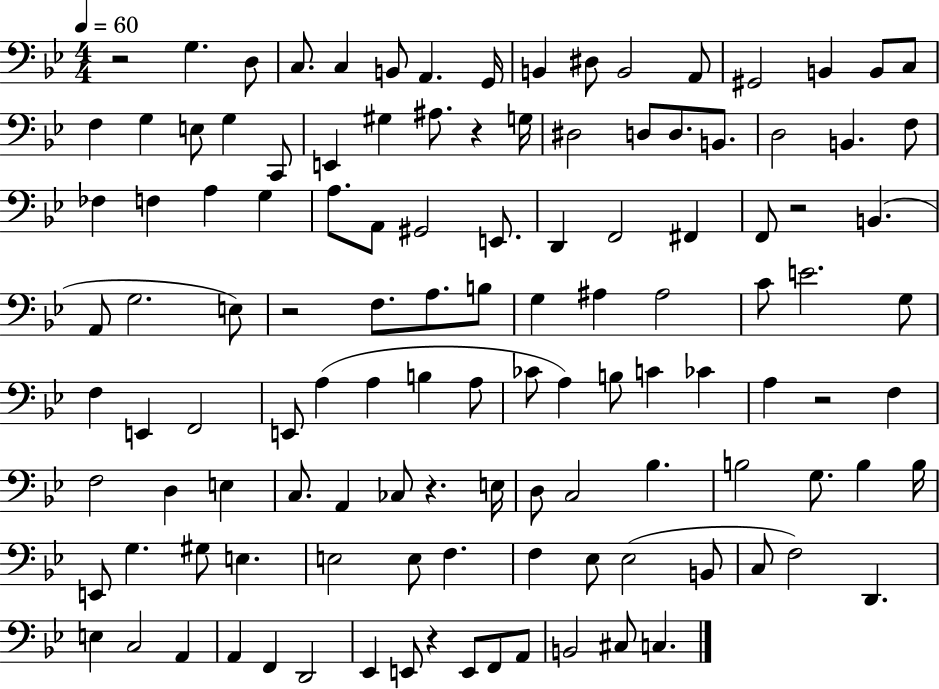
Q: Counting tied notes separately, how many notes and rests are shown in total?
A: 120